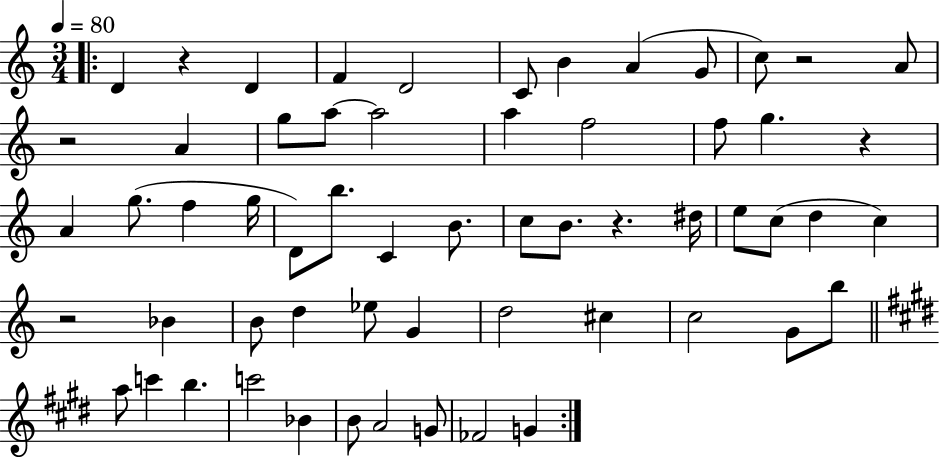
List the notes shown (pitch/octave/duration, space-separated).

D4/q R/q D4/q F4/q D4/h C4/e B4/q A4/q G4/e C5/e R/h A4/e R/h A4/q G5/e A5/e A5/h A5/q F5/h F5/e G5/q. R/q A4/q G5/e. F5/q G5/s D4/e B5/e. C4/q B4/e. C5/e B4/e. R/q. D#5/s E5/e C5/e D5/q C5/q R/h Bb4/q B4/e D5/q Eb5/e G4/q D5/h C#5/q C5/h G4/e B5/e A5/e C6/q B5/q. C6/h Bb4/q B4/e A4/h G4/e Fb4/h G4/q